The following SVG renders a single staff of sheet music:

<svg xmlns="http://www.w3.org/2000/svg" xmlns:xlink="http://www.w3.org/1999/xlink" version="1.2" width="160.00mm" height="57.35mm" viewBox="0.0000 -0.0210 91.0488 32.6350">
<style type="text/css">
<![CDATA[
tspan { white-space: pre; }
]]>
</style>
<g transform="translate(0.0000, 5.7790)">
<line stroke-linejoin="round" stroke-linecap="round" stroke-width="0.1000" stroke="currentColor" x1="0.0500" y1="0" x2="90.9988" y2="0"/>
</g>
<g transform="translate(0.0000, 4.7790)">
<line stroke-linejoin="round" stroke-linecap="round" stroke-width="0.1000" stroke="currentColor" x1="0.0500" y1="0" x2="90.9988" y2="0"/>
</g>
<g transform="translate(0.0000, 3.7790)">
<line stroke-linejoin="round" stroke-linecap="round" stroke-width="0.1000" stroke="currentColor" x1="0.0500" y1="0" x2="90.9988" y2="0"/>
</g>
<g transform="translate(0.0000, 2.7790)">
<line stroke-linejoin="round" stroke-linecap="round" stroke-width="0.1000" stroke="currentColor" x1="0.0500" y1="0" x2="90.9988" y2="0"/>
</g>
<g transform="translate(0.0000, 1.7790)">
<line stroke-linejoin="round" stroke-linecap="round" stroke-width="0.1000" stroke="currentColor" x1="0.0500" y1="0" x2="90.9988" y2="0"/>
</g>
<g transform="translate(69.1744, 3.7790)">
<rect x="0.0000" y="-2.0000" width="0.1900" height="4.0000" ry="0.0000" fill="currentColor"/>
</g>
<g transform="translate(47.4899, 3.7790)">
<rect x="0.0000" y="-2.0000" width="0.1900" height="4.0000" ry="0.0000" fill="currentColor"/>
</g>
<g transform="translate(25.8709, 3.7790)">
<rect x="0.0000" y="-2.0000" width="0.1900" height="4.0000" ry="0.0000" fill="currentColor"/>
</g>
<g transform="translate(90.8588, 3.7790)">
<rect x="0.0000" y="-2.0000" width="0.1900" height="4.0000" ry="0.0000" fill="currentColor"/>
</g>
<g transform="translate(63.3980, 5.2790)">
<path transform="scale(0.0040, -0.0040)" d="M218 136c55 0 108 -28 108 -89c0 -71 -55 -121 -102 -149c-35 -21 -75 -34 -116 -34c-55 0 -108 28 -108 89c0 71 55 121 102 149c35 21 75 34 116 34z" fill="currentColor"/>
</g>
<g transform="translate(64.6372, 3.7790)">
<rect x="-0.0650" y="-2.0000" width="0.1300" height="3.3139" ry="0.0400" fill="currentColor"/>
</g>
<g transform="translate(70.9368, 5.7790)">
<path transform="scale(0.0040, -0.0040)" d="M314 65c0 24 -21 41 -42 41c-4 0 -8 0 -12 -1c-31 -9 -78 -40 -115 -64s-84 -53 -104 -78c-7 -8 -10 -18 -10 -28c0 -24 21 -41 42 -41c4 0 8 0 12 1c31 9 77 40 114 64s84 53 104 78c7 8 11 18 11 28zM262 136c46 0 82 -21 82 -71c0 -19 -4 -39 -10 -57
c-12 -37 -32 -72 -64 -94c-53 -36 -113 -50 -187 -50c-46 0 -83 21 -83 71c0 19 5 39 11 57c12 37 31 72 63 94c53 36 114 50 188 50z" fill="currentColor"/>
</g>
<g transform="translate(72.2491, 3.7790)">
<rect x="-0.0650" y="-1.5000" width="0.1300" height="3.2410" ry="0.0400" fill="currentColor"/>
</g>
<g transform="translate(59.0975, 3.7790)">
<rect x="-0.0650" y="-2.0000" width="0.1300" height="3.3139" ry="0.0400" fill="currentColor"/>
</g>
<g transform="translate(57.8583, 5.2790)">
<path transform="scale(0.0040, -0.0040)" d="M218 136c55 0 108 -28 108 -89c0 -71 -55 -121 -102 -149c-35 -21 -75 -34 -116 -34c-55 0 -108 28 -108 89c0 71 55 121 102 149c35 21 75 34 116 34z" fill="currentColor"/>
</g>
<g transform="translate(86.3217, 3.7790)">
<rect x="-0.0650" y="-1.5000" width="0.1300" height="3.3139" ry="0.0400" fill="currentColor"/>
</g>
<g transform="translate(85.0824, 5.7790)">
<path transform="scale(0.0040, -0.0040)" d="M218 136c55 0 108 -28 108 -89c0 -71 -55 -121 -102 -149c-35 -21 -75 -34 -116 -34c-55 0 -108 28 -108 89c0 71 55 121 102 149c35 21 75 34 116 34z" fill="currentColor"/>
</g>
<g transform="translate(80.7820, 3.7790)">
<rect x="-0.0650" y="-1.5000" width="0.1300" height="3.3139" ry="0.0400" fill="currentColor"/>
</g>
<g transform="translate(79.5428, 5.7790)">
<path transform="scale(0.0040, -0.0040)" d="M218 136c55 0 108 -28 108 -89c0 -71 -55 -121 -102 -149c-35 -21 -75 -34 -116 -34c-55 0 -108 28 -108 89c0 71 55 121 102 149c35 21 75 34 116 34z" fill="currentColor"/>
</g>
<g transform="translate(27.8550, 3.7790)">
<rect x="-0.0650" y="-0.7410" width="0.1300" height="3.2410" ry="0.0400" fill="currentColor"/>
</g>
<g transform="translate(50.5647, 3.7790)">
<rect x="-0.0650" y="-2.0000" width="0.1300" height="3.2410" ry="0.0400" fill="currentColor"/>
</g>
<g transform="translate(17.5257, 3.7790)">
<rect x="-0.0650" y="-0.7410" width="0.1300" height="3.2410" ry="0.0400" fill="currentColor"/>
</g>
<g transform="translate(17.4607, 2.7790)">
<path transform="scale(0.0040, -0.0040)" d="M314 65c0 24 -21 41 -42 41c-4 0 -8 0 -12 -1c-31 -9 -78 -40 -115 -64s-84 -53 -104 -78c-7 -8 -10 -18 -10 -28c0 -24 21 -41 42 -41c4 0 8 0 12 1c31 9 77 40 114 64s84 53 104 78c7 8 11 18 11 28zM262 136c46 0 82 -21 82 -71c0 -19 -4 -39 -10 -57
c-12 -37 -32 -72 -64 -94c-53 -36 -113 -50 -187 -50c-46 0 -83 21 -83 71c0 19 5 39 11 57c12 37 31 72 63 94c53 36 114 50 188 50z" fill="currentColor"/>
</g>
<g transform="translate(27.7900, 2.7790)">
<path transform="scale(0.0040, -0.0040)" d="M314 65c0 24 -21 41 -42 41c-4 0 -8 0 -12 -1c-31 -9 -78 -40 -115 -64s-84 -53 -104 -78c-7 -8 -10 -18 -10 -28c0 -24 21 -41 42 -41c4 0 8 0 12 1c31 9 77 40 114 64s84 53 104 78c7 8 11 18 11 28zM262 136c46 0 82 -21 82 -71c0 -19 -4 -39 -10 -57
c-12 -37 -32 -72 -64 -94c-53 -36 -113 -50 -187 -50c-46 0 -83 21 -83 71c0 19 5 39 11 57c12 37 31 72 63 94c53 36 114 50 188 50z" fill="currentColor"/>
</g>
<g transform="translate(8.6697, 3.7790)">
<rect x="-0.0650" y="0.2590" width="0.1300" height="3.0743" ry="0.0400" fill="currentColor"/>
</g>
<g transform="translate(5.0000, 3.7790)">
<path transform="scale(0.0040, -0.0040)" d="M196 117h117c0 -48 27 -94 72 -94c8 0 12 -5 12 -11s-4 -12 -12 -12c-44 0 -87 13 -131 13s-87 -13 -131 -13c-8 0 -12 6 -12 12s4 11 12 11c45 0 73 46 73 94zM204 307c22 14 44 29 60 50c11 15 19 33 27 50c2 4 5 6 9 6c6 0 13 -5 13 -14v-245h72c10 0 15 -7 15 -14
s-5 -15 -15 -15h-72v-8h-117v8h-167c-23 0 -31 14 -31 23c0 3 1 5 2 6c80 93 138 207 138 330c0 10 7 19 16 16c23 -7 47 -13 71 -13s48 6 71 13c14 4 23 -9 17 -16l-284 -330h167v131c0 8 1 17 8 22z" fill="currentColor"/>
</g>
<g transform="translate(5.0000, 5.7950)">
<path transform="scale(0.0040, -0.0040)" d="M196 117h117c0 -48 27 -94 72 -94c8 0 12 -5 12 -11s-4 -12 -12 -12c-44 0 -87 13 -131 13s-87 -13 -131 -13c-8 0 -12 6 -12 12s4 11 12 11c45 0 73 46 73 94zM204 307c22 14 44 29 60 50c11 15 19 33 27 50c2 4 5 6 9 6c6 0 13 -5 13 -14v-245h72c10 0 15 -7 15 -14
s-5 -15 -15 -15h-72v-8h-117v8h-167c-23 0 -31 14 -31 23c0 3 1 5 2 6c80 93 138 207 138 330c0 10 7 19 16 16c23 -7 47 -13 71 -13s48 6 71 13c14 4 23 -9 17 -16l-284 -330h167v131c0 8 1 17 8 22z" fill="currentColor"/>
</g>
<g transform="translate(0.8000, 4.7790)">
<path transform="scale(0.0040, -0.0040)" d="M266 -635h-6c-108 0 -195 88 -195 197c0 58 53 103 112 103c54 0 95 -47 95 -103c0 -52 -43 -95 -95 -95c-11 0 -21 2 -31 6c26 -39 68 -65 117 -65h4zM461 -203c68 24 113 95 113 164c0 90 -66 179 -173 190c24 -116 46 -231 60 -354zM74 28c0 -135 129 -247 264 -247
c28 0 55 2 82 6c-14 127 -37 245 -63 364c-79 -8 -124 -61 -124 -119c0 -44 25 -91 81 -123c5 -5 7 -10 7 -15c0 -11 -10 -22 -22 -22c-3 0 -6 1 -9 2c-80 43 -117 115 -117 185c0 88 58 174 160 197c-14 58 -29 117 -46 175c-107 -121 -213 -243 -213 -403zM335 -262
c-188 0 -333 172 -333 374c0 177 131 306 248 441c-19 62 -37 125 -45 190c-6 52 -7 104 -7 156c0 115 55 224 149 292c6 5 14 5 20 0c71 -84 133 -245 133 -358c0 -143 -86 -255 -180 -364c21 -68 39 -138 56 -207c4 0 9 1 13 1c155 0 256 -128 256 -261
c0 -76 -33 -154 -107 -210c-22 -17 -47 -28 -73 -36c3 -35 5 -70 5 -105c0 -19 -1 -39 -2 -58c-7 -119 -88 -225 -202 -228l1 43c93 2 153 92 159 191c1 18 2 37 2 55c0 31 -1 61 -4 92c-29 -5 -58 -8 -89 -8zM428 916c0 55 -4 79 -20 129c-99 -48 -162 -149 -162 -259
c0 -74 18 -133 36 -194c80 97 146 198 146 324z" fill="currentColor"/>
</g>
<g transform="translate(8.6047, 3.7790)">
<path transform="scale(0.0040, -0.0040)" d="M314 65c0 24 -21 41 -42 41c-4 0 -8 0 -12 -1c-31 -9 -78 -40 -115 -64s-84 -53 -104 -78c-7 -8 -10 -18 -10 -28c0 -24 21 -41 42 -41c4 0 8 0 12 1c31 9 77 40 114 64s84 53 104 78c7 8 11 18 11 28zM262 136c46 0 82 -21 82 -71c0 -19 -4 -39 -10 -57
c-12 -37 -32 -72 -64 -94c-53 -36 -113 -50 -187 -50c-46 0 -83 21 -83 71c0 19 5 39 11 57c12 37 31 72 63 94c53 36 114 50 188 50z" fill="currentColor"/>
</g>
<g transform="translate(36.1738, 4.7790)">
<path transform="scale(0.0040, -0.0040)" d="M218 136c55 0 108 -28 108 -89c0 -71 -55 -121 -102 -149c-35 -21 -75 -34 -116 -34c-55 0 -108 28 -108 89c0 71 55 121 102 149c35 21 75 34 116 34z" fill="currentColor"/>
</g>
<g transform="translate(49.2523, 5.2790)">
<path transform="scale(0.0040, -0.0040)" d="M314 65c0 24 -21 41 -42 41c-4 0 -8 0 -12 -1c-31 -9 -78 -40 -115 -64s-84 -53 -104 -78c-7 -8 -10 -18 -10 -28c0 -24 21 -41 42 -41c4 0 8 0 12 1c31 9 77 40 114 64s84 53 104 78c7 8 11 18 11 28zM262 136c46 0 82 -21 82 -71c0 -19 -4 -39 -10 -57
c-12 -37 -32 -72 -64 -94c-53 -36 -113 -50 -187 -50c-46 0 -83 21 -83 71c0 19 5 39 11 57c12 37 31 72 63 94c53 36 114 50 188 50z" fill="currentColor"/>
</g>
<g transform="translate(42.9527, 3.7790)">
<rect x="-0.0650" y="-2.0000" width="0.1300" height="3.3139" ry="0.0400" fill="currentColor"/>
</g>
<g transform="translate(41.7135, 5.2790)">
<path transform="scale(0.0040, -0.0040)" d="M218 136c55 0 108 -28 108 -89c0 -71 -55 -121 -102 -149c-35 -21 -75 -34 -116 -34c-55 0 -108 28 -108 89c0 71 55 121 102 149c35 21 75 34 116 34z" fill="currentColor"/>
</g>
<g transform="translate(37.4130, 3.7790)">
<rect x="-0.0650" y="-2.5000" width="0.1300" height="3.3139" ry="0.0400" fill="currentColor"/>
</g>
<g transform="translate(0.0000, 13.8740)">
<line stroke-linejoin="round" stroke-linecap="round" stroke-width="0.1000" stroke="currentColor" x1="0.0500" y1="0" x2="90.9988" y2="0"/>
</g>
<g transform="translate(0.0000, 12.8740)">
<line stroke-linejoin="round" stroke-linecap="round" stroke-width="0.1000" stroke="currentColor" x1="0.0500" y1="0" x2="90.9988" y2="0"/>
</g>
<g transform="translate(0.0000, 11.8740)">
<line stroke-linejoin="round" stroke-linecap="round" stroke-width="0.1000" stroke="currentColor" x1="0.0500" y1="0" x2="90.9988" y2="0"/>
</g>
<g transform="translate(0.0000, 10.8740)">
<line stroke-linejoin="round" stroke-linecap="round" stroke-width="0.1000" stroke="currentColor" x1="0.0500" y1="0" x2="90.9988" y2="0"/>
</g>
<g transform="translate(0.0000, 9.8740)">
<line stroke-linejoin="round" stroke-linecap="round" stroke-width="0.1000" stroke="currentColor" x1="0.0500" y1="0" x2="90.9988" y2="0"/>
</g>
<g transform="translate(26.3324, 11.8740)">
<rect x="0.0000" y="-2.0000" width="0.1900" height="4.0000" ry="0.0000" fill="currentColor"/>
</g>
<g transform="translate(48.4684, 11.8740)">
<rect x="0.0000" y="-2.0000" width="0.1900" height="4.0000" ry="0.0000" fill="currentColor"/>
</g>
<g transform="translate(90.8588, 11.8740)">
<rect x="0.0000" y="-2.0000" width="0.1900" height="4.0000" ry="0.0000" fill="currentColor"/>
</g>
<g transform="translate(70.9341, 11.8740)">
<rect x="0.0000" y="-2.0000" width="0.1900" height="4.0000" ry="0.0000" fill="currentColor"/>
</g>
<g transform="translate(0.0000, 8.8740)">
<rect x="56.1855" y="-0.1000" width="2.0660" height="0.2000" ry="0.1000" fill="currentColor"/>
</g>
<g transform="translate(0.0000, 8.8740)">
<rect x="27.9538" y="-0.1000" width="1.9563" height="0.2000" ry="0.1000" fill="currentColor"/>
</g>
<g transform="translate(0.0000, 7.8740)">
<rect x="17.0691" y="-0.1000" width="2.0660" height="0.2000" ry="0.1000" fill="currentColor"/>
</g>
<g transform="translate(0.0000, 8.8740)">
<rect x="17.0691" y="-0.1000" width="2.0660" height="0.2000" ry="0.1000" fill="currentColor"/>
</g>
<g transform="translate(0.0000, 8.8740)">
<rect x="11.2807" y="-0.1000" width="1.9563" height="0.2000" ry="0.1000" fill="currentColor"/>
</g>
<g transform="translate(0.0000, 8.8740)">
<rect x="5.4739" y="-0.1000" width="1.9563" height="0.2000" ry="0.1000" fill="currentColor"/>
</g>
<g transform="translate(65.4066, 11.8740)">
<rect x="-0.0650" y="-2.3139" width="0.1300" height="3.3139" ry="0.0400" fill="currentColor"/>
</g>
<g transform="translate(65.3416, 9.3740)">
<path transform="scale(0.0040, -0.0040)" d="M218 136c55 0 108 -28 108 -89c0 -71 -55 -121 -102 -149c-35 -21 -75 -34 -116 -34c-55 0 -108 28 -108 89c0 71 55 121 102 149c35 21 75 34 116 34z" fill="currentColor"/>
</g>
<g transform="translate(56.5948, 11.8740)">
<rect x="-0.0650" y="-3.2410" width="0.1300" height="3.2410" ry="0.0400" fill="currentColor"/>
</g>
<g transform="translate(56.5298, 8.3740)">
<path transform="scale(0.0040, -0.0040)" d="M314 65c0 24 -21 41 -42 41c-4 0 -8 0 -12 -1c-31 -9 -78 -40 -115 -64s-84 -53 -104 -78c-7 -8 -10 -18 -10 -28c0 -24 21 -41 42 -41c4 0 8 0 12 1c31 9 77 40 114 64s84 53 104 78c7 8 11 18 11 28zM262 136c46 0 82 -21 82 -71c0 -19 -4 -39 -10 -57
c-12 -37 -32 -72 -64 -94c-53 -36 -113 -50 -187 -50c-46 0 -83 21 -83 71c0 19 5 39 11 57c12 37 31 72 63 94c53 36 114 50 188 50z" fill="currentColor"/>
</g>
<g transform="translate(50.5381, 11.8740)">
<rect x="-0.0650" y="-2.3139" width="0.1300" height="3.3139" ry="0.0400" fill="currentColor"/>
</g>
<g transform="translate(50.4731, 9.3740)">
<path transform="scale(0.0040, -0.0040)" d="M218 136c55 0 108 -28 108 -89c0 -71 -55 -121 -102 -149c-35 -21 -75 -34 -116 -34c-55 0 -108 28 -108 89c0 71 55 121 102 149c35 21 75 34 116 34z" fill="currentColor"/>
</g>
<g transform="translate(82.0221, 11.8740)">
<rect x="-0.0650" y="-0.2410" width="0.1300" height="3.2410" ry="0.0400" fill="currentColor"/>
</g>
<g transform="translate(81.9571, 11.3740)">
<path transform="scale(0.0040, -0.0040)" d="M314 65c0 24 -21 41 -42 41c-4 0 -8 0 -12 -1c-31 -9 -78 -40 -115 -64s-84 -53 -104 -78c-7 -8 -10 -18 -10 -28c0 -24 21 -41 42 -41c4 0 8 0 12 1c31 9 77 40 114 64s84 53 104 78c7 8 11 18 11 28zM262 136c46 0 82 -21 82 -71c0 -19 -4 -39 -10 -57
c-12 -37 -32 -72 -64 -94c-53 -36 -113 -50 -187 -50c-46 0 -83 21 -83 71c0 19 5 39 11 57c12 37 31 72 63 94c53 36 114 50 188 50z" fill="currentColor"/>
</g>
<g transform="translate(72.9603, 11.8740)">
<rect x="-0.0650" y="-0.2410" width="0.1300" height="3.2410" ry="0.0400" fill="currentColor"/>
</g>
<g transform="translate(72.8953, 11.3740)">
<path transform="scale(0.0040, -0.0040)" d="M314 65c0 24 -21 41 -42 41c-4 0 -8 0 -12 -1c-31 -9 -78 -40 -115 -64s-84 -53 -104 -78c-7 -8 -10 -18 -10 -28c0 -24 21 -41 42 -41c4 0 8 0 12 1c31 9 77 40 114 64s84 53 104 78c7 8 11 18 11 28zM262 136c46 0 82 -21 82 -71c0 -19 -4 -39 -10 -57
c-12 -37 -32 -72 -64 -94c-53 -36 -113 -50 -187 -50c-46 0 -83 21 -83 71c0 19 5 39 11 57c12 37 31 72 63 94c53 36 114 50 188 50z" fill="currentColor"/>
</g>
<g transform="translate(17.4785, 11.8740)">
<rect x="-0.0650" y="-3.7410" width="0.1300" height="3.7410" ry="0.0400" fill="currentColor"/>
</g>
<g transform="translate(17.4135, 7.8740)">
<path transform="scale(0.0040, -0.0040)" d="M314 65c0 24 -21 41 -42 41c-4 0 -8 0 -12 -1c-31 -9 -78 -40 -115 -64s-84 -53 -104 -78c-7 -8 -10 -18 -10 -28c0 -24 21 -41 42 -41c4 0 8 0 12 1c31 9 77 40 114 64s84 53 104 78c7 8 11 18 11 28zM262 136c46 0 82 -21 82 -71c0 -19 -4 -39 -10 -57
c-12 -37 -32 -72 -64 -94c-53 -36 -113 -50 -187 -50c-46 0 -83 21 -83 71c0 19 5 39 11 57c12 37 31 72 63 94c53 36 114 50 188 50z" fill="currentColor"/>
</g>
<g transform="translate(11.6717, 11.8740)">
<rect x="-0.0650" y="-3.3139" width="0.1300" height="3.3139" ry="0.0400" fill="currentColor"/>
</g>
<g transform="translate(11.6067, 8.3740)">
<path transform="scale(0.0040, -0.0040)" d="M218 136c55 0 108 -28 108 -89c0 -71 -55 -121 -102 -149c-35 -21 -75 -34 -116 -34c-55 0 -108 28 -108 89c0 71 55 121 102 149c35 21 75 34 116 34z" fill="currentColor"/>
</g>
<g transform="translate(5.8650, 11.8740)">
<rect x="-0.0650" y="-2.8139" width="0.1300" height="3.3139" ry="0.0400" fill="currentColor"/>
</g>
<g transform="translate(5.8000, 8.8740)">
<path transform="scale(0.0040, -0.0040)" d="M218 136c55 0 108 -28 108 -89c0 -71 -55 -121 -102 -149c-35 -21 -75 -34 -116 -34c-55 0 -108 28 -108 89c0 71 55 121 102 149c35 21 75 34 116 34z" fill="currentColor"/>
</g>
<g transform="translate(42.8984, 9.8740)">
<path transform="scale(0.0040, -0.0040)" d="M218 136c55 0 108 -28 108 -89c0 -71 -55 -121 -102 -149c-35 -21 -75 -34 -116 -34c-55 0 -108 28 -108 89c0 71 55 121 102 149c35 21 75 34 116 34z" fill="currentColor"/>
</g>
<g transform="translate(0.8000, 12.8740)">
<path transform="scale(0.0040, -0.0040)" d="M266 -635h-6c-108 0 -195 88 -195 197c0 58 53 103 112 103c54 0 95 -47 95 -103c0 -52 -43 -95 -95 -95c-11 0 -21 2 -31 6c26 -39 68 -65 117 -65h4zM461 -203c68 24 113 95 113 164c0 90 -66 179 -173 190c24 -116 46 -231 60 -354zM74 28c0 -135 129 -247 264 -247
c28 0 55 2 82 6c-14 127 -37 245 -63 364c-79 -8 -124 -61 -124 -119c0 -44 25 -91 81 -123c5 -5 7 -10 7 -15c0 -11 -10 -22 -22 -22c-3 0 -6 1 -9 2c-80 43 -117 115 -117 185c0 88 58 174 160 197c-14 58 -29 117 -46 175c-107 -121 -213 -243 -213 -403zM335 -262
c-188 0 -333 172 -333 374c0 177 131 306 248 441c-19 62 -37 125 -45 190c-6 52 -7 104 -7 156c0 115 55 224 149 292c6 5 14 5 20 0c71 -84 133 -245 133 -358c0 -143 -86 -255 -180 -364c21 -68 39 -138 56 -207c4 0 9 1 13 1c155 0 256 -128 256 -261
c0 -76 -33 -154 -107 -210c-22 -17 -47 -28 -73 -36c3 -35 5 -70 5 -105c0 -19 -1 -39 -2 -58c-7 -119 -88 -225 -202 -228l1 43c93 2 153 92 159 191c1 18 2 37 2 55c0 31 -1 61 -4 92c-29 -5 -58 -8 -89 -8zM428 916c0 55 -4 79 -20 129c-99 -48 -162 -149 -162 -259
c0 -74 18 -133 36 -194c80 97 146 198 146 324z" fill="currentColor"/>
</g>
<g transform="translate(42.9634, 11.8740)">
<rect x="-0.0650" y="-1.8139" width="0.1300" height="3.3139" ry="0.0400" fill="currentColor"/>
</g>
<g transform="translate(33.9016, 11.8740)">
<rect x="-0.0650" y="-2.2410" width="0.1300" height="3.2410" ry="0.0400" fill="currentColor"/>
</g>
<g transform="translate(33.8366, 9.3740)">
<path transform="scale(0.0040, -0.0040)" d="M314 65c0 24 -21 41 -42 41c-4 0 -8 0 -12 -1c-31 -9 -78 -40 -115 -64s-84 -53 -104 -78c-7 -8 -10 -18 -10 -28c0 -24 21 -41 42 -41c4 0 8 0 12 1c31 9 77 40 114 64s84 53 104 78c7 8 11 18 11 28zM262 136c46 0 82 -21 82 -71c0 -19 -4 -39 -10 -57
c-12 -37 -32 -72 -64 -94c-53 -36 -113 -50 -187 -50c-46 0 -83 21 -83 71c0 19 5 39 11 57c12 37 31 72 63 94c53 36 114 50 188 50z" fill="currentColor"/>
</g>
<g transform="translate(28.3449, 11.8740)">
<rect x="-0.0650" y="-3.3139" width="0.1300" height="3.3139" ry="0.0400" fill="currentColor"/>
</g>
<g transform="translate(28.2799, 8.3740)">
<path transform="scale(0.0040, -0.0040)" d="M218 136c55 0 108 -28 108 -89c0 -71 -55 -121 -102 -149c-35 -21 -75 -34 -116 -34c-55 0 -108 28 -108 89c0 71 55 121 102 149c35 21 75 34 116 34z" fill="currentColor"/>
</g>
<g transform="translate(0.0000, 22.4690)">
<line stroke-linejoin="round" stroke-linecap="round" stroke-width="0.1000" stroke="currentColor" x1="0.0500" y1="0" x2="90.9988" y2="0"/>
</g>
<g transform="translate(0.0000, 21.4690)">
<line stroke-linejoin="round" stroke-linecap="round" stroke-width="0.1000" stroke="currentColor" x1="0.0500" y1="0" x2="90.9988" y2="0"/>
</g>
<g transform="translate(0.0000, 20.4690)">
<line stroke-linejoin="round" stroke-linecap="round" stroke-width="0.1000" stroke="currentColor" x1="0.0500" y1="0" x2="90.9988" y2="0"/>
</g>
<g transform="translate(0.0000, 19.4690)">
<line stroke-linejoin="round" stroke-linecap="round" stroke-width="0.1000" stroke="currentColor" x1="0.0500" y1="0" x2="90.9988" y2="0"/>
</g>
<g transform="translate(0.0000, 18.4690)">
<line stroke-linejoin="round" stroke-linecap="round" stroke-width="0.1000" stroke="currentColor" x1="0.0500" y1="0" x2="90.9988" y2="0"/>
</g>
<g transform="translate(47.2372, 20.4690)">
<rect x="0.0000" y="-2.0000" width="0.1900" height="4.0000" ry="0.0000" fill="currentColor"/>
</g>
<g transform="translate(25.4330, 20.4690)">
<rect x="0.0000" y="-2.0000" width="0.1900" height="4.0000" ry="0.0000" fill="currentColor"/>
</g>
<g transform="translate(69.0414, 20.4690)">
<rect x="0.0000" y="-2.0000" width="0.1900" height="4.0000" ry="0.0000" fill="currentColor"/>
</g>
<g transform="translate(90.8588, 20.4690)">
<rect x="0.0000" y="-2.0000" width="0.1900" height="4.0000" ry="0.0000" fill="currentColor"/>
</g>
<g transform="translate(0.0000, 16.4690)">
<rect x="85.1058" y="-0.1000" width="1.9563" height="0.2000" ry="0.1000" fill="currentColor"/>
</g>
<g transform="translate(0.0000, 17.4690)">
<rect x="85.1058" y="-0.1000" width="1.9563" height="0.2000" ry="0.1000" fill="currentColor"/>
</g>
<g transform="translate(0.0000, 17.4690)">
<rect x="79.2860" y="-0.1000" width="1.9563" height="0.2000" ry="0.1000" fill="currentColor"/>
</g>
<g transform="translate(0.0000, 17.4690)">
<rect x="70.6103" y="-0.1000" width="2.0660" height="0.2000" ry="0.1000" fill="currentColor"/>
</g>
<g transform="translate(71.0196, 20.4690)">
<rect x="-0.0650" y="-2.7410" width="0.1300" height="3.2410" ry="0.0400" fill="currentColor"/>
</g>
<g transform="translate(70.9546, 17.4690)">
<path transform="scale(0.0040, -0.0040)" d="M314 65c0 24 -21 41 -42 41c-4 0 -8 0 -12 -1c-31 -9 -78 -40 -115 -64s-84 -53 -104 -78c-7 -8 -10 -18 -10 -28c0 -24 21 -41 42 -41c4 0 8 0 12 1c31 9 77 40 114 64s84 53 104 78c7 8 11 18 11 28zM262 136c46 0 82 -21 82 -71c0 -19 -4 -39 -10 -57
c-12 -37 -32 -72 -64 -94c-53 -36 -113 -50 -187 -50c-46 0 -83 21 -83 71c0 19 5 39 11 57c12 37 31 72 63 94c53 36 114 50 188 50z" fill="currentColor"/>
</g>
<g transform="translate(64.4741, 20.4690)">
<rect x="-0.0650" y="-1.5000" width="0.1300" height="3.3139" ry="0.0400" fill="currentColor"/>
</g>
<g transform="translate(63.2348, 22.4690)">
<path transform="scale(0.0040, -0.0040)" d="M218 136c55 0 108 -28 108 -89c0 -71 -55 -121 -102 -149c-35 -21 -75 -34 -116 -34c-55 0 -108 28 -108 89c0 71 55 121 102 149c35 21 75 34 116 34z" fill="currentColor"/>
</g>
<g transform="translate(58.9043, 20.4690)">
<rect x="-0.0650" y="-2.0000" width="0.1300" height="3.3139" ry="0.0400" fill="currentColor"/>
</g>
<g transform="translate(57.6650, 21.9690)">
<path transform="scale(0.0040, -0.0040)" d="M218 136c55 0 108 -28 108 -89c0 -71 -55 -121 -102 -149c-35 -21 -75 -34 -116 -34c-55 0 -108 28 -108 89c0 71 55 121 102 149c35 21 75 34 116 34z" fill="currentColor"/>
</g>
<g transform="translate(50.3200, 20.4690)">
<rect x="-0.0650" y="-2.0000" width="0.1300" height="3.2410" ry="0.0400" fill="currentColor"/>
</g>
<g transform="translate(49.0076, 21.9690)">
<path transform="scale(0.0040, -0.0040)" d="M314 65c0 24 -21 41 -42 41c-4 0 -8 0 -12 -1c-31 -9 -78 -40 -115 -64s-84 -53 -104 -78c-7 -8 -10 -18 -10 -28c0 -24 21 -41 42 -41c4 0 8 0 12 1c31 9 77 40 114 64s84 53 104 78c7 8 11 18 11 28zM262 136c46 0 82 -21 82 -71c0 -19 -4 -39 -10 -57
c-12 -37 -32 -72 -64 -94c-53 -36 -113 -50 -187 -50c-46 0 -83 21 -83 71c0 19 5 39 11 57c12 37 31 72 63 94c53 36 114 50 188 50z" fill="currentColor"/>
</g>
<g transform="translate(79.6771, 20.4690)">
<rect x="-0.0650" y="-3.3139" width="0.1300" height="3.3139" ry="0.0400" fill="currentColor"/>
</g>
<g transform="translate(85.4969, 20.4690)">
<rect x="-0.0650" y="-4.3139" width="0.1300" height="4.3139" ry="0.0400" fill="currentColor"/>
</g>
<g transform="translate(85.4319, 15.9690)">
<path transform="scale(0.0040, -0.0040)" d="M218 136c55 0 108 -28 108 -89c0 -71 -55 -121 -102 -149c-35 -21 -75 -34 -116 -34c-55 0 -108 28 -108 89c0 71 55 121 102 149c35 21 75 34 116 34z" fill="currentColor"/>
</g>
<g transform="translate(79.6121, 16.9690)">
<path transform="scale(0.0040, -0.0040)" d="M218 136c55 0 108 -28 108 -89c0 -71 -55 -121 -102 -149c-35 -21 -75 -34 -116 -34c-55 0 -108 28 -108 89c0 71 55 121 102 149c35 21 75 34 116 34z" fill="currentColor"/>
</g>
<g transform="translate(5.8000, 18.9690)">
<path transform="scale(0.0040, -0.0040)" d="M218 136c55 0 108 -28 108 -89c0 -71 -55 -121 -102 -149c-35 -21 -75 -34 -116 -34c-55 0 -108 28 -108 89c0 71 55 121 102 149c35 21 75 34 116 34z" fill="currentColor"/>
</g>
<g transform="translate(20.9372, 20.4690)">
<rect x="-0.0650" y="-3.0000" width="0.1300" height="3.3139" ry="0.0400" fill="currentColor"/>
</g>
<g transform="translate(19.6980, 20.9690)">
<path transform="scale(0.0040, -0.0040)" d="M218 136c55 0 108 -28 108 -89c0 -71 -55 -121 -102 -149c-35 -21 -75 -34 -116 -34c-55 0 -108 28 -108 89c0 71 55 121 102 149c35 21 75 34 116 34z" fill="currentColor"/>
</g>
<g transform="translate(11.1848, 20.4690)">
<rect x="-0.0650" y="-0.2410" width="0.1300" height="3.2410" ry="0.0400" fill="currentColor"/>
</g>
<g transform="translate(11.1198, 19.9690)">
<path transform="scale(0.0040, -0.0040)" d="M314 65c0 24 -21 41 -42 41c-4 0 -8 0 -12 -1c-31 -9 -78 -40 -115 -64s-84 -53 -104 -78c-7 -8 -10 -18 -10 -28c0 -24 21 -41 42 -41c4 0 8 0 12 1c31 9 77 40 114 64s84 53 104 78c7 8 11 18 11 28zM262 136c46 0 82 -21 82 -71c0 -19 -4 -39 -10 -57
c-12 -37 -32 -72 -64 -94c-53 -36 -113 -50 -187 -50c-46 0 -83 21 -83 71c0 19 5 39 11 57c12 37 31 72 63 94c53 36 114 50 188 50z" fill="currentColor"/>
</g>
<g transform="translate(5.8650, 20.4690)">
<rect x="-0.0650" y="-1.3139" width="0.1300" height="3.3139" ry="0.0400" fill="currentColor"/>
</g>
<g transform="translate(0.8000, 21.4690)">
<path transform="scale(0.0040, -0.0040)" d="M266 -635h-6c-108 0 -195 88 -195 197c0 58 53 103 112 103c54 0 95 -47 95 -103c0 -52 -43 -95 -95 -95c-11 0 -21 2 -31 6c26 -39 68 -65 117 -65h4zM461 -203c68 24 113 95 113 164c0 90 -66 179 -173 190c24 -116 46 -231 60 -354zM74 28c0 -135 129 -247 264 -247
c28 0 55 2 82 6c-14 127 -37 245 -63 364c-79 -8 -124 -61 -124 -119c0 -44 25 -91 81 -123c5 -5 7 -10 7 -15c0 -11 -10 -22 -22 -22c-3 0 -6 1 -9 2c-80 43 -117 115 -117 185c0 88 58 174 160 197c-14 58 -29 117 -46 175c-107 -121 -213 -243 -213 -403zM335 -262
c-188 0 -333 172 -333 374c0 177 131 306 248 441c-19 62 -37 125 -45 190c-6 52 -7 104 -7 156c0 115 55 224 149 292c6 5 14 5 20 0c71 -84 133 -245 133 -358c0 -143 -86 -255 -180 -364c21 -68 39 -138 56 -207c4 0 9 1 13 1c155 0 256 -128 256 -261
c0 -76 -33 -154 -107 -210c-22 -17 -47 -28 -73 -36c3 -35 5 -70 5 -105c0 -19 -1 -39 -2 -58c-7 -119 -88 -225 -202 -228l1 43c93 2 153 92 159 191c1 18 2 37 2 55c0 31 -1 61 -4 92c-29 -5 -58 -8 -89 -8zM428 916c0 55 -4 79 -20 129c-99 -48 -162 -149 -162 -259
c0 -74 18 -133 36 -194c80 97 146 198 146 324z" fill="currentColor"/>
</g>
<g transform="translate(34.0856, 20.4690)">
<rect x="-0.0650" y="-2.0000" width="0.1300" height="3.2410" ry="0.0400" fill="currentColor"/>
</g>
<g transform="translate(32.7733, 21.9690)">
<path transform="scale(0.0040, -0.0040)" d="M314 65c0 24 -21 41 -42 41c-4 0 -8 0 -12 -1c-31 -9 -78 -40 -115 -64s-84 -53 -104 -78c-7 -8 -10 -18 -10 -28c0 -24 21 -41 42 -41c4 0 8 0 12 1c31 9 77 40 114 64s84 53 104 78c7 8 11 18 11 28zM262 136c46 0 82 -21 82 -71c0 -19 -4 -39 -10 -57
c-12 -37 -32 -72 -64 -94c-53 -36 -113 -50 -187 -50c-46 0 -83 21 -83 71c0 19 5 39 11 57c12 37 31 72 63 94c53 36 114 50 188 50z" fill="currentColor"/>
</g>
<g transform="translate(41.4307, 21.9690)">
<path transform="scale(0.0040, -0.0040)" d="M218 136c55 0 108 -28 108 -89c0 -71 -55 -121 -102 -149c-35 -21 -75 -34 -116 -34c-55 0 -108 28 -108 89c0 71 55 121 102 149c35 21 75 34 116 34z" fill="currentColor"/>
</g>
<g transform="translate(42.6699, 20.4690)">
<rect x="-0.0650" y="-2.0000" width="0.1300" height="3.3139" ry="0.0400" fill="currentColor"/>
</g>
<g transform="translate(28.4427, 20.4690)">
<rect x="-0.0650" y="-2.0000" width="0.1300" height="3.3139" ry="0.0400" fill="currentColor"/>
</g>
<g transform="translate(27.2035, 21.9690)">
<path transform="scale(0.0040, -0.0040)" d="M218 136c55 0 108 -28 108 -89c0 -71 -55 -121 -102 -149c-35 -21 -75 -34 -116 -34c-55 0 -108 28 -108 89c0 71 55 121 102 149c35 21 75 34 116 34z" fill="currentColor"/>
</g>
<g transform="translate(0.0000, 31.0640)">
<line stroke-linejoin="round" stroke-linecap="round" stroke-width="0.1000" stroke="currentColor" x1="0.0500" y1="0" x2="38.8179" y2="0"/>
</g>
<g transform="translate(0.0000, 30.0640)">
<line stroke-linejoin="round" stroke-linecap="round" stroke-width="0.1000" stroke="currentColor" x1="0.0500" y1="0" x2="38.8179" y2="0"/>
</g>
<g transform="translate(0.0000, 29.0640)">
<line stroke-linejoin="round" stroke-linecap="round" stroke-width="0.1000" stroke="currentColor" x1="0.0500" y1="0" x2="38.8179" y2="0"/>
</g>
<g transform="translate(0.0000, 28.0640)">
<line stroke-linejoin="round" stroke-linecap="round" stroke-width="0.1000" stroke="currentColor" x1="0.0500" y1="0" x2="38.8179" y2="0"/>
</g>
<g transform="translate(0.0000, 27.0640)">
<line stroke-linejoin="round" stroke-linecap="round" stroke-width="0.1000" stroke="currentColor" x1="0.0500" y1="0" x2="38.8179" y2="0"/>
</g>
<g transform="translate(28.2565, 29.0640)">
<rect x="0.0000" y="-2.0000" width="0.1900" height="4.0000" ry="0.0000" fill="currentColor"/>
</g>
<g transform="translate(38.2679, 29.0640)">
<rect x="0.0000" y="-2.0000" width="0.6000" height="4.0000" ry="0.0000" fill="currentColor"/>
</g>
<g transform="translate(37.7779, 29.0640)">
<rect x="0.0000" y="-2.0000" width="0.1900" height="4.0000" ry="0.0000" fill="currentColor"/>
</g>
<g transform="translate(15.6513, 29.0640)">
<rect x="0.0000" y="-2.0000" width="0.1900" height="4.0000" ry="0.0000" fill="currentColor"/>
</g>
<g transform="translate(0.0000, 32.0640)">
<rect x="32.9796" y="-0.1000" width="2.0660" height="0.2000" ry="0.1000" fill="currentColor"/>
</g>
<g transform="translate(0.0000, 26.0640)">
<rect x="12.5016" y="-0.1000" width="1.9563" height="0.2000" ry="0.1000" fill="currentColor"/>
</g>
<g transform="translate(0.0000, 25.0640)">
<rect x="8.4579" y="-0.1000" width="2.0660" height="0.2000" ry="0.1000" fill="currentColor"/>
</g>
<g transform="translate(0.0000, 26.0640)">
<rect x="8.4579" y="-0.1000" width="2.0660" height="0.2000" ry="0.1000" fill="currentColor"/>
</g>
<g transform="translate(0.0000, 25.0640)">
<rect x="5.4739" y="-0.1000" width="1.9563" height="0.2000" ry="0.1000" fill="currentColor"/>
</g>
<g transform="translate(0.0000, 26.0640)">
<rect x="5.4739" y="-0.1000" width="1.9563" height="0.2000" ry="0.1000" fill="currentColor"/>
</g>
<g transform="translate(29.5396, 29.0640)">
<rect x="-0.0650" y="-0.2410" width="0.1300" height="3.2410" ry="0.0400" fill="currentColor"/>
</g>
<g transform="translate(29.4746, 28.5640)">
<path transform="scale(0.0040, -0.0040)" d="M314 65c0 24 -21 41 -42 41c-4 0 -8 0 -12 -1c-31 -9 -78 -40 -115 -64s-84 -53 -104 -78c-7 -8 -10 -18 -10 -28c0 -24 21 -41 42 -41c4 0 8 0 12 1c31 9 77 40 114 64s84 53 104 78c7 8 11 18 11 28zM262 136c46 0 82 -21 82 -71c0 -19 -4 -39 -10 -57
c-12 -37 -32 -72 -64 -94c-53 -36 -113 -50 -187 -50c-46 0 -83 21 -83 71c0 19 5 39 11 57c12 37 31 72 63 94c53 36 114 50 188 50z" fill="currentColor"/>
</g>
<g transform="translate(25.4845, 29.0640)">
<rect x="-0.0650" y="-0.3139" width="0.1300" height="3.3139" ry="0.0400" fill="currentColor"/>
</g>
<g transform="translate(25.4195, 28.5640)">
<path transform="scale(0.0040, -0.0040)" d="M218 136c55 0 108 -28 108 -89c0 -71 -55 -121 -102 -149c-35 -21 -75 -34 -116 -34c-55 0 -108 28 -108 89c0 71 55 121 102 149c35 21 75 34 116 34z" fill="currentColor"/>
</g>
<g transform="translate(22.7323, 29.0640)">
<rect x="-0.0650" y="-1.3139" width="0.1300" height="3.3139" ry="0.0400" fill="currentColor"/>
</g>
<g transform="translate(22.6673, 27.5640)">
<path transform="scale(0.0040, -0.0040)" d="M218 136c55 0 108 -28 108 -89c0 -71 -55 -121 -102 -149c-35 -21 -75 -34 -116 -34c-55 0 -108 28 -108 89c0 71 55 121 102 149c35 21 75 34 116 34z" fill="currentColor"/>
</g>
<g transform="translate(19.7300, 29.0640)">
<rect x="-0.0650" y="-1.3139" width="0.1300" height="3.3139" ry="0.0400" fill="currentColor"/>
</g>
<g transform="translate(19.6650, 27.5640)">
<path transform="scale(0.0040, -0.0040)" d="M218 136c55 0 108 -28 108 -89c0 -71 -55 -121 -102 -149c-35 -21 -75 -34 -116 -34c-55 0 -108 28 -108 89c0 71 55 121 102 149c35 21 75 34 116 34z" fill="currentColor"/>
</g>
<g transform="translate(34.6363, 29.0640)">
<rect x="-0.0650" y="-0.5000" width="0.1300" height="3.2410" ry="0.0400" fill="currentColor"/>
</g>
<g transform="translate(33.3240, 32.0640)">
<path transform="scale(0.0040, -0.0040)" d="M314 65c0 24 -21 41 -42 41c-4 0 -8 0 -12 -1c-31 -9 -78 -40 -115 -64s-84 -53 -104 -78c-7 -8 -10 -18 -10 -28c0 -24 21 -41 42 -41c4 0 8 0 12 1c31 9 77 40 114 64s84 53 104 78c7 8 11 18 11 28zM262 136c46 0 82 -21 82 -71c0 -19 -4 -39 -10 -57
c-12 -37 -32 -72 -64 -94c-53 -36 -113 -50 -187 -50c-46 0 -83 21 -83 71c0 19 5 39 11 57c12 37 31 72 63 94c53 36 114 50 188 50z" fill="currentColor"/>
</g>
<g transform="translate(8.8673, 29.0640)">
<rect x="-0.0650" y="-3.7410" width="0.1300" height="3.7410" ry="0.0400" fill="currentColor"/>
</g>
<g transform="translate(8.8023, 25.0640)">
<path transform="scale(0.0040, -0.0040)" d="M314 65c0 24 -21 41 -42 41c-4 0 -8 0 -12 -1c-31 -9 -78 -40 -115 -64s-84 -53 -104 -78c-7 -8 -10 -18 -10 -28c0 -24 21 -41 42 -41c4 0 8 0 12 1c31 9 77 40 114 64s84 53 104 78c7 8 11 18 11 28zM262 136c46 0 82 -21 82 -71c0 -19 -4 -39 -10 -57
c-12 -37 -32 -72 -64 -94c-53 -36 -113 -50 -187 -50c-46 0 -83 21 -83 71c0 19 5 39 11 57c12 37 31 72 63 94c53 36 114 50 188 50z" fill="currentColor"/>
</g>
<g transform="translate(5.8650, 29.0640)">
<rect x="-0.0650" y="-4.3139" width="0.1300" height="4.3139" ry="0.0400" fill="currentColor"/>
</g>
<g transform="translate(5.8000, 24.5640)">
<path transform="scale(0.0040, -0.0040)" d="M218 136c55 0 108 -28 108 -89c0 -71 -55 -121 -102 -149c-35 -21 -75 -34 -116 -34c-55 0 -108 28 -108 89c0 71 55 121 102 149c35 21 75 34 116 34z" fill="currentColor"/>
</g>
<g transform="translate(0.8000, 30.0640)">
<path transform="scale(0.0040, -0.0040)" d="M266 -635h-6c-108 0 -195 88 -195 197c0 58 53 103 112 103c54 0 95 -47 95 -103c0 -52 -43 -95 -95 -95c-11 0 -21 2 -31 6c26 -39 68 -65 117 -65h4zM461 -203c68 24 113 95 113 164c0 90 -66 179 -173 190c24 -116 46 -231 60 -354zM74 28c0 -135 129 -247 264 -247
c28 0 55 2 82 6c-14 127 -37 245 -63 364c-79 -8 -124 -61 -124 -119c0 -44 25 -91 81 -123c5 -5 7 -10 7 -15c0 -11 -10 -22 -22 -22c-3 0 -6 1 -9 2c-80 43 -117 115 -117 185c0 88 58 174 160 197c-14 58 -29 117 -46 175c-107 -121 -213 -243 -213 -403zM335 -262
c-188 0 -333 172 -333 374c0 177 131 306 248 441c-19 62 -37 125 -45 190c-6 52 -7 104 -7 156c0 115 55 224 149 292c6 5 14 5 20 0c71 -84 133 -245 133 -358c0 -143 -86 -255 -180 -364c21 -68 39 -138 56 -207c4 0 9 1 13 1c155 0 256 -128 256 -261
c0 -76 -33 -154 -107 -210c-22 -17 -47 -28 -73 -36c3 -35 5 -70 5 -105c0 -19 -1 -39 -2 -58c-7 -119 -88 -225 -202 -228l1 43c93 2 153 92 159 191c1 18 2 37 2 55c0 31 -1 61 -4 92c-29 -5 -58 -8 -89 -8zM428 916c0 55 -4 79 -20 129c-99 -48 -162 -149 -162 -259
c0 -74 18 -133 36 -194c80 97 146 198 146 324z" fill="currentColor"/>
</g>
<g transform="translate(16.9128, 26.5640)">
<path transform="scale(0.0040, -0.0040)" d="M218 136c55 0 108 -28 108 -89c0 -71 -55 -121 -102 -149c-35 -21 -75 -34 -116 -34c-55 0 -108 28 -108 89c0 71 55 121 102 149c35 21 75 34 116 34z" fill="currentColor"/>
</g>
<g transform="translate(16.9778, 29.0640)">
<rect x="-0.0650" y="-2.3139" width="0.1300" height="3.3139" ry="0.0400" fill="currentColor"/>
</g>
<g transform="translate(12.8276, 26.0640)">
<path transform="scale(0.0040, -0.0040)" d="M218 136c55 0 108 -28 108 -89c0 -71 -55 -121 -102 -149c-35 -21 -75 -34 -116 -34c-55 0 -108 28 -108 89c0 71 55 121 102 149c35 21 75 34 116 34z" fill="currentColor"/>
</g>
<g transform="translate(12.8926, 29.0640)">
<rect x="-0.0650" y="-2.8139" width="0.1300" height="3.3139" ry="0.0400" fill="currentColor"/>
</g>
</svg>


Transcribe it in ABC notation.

X:1
T:
M:4/4
L:1/8
K:C
B4 d4 | d4 G2 F2 | F4 F2 F2 | E4 E2 E2 |
a2 b2 c'4 | b2 g4 f2 | g2 b4 g2 | c4 c4 |
e2 c4 A2 | F2 F4 F2 | F4 F2 E2 | a4 b2 d'2 |
d'2 c'4 a2 | g2 e2 e2 c2 | c4 C4 |]